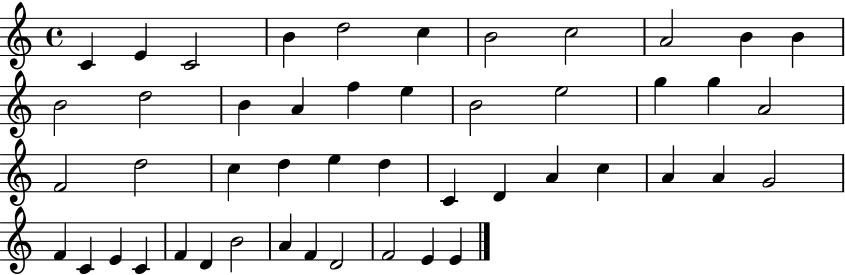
X:1
T:
M:C
L:1/8
K:C
C2 E2 C4 | B2 d4 c2 | B4 c4 | A4 B2 B2 |
B4 d4 | B2 A2 f2 e2 | B4 e4 | g2 g2 A4 |
F4 d4 | c2 d2 e2 d2 | C2 D2 A2 c2 | A2 A2 G4 |
F2 C2 E2 C2 | F2 D2 B4 | A2 F2 D4 | F4 E2 E2 |]